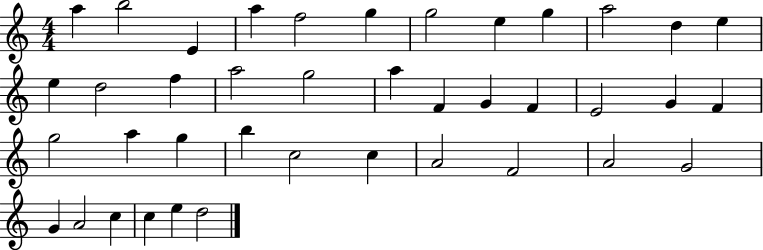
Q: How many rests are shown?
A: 0